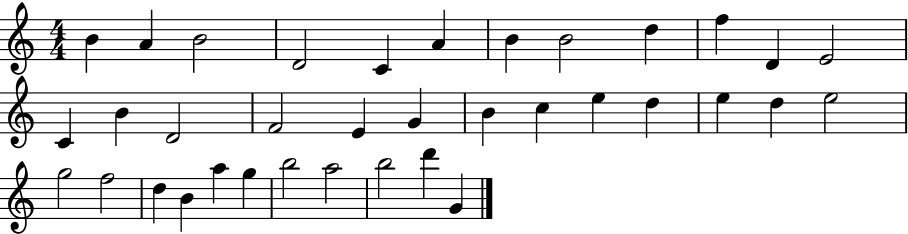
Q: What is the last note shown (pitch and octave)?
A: G4